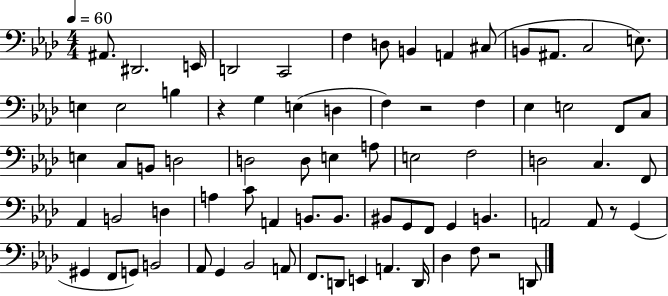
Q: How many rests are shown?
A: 4